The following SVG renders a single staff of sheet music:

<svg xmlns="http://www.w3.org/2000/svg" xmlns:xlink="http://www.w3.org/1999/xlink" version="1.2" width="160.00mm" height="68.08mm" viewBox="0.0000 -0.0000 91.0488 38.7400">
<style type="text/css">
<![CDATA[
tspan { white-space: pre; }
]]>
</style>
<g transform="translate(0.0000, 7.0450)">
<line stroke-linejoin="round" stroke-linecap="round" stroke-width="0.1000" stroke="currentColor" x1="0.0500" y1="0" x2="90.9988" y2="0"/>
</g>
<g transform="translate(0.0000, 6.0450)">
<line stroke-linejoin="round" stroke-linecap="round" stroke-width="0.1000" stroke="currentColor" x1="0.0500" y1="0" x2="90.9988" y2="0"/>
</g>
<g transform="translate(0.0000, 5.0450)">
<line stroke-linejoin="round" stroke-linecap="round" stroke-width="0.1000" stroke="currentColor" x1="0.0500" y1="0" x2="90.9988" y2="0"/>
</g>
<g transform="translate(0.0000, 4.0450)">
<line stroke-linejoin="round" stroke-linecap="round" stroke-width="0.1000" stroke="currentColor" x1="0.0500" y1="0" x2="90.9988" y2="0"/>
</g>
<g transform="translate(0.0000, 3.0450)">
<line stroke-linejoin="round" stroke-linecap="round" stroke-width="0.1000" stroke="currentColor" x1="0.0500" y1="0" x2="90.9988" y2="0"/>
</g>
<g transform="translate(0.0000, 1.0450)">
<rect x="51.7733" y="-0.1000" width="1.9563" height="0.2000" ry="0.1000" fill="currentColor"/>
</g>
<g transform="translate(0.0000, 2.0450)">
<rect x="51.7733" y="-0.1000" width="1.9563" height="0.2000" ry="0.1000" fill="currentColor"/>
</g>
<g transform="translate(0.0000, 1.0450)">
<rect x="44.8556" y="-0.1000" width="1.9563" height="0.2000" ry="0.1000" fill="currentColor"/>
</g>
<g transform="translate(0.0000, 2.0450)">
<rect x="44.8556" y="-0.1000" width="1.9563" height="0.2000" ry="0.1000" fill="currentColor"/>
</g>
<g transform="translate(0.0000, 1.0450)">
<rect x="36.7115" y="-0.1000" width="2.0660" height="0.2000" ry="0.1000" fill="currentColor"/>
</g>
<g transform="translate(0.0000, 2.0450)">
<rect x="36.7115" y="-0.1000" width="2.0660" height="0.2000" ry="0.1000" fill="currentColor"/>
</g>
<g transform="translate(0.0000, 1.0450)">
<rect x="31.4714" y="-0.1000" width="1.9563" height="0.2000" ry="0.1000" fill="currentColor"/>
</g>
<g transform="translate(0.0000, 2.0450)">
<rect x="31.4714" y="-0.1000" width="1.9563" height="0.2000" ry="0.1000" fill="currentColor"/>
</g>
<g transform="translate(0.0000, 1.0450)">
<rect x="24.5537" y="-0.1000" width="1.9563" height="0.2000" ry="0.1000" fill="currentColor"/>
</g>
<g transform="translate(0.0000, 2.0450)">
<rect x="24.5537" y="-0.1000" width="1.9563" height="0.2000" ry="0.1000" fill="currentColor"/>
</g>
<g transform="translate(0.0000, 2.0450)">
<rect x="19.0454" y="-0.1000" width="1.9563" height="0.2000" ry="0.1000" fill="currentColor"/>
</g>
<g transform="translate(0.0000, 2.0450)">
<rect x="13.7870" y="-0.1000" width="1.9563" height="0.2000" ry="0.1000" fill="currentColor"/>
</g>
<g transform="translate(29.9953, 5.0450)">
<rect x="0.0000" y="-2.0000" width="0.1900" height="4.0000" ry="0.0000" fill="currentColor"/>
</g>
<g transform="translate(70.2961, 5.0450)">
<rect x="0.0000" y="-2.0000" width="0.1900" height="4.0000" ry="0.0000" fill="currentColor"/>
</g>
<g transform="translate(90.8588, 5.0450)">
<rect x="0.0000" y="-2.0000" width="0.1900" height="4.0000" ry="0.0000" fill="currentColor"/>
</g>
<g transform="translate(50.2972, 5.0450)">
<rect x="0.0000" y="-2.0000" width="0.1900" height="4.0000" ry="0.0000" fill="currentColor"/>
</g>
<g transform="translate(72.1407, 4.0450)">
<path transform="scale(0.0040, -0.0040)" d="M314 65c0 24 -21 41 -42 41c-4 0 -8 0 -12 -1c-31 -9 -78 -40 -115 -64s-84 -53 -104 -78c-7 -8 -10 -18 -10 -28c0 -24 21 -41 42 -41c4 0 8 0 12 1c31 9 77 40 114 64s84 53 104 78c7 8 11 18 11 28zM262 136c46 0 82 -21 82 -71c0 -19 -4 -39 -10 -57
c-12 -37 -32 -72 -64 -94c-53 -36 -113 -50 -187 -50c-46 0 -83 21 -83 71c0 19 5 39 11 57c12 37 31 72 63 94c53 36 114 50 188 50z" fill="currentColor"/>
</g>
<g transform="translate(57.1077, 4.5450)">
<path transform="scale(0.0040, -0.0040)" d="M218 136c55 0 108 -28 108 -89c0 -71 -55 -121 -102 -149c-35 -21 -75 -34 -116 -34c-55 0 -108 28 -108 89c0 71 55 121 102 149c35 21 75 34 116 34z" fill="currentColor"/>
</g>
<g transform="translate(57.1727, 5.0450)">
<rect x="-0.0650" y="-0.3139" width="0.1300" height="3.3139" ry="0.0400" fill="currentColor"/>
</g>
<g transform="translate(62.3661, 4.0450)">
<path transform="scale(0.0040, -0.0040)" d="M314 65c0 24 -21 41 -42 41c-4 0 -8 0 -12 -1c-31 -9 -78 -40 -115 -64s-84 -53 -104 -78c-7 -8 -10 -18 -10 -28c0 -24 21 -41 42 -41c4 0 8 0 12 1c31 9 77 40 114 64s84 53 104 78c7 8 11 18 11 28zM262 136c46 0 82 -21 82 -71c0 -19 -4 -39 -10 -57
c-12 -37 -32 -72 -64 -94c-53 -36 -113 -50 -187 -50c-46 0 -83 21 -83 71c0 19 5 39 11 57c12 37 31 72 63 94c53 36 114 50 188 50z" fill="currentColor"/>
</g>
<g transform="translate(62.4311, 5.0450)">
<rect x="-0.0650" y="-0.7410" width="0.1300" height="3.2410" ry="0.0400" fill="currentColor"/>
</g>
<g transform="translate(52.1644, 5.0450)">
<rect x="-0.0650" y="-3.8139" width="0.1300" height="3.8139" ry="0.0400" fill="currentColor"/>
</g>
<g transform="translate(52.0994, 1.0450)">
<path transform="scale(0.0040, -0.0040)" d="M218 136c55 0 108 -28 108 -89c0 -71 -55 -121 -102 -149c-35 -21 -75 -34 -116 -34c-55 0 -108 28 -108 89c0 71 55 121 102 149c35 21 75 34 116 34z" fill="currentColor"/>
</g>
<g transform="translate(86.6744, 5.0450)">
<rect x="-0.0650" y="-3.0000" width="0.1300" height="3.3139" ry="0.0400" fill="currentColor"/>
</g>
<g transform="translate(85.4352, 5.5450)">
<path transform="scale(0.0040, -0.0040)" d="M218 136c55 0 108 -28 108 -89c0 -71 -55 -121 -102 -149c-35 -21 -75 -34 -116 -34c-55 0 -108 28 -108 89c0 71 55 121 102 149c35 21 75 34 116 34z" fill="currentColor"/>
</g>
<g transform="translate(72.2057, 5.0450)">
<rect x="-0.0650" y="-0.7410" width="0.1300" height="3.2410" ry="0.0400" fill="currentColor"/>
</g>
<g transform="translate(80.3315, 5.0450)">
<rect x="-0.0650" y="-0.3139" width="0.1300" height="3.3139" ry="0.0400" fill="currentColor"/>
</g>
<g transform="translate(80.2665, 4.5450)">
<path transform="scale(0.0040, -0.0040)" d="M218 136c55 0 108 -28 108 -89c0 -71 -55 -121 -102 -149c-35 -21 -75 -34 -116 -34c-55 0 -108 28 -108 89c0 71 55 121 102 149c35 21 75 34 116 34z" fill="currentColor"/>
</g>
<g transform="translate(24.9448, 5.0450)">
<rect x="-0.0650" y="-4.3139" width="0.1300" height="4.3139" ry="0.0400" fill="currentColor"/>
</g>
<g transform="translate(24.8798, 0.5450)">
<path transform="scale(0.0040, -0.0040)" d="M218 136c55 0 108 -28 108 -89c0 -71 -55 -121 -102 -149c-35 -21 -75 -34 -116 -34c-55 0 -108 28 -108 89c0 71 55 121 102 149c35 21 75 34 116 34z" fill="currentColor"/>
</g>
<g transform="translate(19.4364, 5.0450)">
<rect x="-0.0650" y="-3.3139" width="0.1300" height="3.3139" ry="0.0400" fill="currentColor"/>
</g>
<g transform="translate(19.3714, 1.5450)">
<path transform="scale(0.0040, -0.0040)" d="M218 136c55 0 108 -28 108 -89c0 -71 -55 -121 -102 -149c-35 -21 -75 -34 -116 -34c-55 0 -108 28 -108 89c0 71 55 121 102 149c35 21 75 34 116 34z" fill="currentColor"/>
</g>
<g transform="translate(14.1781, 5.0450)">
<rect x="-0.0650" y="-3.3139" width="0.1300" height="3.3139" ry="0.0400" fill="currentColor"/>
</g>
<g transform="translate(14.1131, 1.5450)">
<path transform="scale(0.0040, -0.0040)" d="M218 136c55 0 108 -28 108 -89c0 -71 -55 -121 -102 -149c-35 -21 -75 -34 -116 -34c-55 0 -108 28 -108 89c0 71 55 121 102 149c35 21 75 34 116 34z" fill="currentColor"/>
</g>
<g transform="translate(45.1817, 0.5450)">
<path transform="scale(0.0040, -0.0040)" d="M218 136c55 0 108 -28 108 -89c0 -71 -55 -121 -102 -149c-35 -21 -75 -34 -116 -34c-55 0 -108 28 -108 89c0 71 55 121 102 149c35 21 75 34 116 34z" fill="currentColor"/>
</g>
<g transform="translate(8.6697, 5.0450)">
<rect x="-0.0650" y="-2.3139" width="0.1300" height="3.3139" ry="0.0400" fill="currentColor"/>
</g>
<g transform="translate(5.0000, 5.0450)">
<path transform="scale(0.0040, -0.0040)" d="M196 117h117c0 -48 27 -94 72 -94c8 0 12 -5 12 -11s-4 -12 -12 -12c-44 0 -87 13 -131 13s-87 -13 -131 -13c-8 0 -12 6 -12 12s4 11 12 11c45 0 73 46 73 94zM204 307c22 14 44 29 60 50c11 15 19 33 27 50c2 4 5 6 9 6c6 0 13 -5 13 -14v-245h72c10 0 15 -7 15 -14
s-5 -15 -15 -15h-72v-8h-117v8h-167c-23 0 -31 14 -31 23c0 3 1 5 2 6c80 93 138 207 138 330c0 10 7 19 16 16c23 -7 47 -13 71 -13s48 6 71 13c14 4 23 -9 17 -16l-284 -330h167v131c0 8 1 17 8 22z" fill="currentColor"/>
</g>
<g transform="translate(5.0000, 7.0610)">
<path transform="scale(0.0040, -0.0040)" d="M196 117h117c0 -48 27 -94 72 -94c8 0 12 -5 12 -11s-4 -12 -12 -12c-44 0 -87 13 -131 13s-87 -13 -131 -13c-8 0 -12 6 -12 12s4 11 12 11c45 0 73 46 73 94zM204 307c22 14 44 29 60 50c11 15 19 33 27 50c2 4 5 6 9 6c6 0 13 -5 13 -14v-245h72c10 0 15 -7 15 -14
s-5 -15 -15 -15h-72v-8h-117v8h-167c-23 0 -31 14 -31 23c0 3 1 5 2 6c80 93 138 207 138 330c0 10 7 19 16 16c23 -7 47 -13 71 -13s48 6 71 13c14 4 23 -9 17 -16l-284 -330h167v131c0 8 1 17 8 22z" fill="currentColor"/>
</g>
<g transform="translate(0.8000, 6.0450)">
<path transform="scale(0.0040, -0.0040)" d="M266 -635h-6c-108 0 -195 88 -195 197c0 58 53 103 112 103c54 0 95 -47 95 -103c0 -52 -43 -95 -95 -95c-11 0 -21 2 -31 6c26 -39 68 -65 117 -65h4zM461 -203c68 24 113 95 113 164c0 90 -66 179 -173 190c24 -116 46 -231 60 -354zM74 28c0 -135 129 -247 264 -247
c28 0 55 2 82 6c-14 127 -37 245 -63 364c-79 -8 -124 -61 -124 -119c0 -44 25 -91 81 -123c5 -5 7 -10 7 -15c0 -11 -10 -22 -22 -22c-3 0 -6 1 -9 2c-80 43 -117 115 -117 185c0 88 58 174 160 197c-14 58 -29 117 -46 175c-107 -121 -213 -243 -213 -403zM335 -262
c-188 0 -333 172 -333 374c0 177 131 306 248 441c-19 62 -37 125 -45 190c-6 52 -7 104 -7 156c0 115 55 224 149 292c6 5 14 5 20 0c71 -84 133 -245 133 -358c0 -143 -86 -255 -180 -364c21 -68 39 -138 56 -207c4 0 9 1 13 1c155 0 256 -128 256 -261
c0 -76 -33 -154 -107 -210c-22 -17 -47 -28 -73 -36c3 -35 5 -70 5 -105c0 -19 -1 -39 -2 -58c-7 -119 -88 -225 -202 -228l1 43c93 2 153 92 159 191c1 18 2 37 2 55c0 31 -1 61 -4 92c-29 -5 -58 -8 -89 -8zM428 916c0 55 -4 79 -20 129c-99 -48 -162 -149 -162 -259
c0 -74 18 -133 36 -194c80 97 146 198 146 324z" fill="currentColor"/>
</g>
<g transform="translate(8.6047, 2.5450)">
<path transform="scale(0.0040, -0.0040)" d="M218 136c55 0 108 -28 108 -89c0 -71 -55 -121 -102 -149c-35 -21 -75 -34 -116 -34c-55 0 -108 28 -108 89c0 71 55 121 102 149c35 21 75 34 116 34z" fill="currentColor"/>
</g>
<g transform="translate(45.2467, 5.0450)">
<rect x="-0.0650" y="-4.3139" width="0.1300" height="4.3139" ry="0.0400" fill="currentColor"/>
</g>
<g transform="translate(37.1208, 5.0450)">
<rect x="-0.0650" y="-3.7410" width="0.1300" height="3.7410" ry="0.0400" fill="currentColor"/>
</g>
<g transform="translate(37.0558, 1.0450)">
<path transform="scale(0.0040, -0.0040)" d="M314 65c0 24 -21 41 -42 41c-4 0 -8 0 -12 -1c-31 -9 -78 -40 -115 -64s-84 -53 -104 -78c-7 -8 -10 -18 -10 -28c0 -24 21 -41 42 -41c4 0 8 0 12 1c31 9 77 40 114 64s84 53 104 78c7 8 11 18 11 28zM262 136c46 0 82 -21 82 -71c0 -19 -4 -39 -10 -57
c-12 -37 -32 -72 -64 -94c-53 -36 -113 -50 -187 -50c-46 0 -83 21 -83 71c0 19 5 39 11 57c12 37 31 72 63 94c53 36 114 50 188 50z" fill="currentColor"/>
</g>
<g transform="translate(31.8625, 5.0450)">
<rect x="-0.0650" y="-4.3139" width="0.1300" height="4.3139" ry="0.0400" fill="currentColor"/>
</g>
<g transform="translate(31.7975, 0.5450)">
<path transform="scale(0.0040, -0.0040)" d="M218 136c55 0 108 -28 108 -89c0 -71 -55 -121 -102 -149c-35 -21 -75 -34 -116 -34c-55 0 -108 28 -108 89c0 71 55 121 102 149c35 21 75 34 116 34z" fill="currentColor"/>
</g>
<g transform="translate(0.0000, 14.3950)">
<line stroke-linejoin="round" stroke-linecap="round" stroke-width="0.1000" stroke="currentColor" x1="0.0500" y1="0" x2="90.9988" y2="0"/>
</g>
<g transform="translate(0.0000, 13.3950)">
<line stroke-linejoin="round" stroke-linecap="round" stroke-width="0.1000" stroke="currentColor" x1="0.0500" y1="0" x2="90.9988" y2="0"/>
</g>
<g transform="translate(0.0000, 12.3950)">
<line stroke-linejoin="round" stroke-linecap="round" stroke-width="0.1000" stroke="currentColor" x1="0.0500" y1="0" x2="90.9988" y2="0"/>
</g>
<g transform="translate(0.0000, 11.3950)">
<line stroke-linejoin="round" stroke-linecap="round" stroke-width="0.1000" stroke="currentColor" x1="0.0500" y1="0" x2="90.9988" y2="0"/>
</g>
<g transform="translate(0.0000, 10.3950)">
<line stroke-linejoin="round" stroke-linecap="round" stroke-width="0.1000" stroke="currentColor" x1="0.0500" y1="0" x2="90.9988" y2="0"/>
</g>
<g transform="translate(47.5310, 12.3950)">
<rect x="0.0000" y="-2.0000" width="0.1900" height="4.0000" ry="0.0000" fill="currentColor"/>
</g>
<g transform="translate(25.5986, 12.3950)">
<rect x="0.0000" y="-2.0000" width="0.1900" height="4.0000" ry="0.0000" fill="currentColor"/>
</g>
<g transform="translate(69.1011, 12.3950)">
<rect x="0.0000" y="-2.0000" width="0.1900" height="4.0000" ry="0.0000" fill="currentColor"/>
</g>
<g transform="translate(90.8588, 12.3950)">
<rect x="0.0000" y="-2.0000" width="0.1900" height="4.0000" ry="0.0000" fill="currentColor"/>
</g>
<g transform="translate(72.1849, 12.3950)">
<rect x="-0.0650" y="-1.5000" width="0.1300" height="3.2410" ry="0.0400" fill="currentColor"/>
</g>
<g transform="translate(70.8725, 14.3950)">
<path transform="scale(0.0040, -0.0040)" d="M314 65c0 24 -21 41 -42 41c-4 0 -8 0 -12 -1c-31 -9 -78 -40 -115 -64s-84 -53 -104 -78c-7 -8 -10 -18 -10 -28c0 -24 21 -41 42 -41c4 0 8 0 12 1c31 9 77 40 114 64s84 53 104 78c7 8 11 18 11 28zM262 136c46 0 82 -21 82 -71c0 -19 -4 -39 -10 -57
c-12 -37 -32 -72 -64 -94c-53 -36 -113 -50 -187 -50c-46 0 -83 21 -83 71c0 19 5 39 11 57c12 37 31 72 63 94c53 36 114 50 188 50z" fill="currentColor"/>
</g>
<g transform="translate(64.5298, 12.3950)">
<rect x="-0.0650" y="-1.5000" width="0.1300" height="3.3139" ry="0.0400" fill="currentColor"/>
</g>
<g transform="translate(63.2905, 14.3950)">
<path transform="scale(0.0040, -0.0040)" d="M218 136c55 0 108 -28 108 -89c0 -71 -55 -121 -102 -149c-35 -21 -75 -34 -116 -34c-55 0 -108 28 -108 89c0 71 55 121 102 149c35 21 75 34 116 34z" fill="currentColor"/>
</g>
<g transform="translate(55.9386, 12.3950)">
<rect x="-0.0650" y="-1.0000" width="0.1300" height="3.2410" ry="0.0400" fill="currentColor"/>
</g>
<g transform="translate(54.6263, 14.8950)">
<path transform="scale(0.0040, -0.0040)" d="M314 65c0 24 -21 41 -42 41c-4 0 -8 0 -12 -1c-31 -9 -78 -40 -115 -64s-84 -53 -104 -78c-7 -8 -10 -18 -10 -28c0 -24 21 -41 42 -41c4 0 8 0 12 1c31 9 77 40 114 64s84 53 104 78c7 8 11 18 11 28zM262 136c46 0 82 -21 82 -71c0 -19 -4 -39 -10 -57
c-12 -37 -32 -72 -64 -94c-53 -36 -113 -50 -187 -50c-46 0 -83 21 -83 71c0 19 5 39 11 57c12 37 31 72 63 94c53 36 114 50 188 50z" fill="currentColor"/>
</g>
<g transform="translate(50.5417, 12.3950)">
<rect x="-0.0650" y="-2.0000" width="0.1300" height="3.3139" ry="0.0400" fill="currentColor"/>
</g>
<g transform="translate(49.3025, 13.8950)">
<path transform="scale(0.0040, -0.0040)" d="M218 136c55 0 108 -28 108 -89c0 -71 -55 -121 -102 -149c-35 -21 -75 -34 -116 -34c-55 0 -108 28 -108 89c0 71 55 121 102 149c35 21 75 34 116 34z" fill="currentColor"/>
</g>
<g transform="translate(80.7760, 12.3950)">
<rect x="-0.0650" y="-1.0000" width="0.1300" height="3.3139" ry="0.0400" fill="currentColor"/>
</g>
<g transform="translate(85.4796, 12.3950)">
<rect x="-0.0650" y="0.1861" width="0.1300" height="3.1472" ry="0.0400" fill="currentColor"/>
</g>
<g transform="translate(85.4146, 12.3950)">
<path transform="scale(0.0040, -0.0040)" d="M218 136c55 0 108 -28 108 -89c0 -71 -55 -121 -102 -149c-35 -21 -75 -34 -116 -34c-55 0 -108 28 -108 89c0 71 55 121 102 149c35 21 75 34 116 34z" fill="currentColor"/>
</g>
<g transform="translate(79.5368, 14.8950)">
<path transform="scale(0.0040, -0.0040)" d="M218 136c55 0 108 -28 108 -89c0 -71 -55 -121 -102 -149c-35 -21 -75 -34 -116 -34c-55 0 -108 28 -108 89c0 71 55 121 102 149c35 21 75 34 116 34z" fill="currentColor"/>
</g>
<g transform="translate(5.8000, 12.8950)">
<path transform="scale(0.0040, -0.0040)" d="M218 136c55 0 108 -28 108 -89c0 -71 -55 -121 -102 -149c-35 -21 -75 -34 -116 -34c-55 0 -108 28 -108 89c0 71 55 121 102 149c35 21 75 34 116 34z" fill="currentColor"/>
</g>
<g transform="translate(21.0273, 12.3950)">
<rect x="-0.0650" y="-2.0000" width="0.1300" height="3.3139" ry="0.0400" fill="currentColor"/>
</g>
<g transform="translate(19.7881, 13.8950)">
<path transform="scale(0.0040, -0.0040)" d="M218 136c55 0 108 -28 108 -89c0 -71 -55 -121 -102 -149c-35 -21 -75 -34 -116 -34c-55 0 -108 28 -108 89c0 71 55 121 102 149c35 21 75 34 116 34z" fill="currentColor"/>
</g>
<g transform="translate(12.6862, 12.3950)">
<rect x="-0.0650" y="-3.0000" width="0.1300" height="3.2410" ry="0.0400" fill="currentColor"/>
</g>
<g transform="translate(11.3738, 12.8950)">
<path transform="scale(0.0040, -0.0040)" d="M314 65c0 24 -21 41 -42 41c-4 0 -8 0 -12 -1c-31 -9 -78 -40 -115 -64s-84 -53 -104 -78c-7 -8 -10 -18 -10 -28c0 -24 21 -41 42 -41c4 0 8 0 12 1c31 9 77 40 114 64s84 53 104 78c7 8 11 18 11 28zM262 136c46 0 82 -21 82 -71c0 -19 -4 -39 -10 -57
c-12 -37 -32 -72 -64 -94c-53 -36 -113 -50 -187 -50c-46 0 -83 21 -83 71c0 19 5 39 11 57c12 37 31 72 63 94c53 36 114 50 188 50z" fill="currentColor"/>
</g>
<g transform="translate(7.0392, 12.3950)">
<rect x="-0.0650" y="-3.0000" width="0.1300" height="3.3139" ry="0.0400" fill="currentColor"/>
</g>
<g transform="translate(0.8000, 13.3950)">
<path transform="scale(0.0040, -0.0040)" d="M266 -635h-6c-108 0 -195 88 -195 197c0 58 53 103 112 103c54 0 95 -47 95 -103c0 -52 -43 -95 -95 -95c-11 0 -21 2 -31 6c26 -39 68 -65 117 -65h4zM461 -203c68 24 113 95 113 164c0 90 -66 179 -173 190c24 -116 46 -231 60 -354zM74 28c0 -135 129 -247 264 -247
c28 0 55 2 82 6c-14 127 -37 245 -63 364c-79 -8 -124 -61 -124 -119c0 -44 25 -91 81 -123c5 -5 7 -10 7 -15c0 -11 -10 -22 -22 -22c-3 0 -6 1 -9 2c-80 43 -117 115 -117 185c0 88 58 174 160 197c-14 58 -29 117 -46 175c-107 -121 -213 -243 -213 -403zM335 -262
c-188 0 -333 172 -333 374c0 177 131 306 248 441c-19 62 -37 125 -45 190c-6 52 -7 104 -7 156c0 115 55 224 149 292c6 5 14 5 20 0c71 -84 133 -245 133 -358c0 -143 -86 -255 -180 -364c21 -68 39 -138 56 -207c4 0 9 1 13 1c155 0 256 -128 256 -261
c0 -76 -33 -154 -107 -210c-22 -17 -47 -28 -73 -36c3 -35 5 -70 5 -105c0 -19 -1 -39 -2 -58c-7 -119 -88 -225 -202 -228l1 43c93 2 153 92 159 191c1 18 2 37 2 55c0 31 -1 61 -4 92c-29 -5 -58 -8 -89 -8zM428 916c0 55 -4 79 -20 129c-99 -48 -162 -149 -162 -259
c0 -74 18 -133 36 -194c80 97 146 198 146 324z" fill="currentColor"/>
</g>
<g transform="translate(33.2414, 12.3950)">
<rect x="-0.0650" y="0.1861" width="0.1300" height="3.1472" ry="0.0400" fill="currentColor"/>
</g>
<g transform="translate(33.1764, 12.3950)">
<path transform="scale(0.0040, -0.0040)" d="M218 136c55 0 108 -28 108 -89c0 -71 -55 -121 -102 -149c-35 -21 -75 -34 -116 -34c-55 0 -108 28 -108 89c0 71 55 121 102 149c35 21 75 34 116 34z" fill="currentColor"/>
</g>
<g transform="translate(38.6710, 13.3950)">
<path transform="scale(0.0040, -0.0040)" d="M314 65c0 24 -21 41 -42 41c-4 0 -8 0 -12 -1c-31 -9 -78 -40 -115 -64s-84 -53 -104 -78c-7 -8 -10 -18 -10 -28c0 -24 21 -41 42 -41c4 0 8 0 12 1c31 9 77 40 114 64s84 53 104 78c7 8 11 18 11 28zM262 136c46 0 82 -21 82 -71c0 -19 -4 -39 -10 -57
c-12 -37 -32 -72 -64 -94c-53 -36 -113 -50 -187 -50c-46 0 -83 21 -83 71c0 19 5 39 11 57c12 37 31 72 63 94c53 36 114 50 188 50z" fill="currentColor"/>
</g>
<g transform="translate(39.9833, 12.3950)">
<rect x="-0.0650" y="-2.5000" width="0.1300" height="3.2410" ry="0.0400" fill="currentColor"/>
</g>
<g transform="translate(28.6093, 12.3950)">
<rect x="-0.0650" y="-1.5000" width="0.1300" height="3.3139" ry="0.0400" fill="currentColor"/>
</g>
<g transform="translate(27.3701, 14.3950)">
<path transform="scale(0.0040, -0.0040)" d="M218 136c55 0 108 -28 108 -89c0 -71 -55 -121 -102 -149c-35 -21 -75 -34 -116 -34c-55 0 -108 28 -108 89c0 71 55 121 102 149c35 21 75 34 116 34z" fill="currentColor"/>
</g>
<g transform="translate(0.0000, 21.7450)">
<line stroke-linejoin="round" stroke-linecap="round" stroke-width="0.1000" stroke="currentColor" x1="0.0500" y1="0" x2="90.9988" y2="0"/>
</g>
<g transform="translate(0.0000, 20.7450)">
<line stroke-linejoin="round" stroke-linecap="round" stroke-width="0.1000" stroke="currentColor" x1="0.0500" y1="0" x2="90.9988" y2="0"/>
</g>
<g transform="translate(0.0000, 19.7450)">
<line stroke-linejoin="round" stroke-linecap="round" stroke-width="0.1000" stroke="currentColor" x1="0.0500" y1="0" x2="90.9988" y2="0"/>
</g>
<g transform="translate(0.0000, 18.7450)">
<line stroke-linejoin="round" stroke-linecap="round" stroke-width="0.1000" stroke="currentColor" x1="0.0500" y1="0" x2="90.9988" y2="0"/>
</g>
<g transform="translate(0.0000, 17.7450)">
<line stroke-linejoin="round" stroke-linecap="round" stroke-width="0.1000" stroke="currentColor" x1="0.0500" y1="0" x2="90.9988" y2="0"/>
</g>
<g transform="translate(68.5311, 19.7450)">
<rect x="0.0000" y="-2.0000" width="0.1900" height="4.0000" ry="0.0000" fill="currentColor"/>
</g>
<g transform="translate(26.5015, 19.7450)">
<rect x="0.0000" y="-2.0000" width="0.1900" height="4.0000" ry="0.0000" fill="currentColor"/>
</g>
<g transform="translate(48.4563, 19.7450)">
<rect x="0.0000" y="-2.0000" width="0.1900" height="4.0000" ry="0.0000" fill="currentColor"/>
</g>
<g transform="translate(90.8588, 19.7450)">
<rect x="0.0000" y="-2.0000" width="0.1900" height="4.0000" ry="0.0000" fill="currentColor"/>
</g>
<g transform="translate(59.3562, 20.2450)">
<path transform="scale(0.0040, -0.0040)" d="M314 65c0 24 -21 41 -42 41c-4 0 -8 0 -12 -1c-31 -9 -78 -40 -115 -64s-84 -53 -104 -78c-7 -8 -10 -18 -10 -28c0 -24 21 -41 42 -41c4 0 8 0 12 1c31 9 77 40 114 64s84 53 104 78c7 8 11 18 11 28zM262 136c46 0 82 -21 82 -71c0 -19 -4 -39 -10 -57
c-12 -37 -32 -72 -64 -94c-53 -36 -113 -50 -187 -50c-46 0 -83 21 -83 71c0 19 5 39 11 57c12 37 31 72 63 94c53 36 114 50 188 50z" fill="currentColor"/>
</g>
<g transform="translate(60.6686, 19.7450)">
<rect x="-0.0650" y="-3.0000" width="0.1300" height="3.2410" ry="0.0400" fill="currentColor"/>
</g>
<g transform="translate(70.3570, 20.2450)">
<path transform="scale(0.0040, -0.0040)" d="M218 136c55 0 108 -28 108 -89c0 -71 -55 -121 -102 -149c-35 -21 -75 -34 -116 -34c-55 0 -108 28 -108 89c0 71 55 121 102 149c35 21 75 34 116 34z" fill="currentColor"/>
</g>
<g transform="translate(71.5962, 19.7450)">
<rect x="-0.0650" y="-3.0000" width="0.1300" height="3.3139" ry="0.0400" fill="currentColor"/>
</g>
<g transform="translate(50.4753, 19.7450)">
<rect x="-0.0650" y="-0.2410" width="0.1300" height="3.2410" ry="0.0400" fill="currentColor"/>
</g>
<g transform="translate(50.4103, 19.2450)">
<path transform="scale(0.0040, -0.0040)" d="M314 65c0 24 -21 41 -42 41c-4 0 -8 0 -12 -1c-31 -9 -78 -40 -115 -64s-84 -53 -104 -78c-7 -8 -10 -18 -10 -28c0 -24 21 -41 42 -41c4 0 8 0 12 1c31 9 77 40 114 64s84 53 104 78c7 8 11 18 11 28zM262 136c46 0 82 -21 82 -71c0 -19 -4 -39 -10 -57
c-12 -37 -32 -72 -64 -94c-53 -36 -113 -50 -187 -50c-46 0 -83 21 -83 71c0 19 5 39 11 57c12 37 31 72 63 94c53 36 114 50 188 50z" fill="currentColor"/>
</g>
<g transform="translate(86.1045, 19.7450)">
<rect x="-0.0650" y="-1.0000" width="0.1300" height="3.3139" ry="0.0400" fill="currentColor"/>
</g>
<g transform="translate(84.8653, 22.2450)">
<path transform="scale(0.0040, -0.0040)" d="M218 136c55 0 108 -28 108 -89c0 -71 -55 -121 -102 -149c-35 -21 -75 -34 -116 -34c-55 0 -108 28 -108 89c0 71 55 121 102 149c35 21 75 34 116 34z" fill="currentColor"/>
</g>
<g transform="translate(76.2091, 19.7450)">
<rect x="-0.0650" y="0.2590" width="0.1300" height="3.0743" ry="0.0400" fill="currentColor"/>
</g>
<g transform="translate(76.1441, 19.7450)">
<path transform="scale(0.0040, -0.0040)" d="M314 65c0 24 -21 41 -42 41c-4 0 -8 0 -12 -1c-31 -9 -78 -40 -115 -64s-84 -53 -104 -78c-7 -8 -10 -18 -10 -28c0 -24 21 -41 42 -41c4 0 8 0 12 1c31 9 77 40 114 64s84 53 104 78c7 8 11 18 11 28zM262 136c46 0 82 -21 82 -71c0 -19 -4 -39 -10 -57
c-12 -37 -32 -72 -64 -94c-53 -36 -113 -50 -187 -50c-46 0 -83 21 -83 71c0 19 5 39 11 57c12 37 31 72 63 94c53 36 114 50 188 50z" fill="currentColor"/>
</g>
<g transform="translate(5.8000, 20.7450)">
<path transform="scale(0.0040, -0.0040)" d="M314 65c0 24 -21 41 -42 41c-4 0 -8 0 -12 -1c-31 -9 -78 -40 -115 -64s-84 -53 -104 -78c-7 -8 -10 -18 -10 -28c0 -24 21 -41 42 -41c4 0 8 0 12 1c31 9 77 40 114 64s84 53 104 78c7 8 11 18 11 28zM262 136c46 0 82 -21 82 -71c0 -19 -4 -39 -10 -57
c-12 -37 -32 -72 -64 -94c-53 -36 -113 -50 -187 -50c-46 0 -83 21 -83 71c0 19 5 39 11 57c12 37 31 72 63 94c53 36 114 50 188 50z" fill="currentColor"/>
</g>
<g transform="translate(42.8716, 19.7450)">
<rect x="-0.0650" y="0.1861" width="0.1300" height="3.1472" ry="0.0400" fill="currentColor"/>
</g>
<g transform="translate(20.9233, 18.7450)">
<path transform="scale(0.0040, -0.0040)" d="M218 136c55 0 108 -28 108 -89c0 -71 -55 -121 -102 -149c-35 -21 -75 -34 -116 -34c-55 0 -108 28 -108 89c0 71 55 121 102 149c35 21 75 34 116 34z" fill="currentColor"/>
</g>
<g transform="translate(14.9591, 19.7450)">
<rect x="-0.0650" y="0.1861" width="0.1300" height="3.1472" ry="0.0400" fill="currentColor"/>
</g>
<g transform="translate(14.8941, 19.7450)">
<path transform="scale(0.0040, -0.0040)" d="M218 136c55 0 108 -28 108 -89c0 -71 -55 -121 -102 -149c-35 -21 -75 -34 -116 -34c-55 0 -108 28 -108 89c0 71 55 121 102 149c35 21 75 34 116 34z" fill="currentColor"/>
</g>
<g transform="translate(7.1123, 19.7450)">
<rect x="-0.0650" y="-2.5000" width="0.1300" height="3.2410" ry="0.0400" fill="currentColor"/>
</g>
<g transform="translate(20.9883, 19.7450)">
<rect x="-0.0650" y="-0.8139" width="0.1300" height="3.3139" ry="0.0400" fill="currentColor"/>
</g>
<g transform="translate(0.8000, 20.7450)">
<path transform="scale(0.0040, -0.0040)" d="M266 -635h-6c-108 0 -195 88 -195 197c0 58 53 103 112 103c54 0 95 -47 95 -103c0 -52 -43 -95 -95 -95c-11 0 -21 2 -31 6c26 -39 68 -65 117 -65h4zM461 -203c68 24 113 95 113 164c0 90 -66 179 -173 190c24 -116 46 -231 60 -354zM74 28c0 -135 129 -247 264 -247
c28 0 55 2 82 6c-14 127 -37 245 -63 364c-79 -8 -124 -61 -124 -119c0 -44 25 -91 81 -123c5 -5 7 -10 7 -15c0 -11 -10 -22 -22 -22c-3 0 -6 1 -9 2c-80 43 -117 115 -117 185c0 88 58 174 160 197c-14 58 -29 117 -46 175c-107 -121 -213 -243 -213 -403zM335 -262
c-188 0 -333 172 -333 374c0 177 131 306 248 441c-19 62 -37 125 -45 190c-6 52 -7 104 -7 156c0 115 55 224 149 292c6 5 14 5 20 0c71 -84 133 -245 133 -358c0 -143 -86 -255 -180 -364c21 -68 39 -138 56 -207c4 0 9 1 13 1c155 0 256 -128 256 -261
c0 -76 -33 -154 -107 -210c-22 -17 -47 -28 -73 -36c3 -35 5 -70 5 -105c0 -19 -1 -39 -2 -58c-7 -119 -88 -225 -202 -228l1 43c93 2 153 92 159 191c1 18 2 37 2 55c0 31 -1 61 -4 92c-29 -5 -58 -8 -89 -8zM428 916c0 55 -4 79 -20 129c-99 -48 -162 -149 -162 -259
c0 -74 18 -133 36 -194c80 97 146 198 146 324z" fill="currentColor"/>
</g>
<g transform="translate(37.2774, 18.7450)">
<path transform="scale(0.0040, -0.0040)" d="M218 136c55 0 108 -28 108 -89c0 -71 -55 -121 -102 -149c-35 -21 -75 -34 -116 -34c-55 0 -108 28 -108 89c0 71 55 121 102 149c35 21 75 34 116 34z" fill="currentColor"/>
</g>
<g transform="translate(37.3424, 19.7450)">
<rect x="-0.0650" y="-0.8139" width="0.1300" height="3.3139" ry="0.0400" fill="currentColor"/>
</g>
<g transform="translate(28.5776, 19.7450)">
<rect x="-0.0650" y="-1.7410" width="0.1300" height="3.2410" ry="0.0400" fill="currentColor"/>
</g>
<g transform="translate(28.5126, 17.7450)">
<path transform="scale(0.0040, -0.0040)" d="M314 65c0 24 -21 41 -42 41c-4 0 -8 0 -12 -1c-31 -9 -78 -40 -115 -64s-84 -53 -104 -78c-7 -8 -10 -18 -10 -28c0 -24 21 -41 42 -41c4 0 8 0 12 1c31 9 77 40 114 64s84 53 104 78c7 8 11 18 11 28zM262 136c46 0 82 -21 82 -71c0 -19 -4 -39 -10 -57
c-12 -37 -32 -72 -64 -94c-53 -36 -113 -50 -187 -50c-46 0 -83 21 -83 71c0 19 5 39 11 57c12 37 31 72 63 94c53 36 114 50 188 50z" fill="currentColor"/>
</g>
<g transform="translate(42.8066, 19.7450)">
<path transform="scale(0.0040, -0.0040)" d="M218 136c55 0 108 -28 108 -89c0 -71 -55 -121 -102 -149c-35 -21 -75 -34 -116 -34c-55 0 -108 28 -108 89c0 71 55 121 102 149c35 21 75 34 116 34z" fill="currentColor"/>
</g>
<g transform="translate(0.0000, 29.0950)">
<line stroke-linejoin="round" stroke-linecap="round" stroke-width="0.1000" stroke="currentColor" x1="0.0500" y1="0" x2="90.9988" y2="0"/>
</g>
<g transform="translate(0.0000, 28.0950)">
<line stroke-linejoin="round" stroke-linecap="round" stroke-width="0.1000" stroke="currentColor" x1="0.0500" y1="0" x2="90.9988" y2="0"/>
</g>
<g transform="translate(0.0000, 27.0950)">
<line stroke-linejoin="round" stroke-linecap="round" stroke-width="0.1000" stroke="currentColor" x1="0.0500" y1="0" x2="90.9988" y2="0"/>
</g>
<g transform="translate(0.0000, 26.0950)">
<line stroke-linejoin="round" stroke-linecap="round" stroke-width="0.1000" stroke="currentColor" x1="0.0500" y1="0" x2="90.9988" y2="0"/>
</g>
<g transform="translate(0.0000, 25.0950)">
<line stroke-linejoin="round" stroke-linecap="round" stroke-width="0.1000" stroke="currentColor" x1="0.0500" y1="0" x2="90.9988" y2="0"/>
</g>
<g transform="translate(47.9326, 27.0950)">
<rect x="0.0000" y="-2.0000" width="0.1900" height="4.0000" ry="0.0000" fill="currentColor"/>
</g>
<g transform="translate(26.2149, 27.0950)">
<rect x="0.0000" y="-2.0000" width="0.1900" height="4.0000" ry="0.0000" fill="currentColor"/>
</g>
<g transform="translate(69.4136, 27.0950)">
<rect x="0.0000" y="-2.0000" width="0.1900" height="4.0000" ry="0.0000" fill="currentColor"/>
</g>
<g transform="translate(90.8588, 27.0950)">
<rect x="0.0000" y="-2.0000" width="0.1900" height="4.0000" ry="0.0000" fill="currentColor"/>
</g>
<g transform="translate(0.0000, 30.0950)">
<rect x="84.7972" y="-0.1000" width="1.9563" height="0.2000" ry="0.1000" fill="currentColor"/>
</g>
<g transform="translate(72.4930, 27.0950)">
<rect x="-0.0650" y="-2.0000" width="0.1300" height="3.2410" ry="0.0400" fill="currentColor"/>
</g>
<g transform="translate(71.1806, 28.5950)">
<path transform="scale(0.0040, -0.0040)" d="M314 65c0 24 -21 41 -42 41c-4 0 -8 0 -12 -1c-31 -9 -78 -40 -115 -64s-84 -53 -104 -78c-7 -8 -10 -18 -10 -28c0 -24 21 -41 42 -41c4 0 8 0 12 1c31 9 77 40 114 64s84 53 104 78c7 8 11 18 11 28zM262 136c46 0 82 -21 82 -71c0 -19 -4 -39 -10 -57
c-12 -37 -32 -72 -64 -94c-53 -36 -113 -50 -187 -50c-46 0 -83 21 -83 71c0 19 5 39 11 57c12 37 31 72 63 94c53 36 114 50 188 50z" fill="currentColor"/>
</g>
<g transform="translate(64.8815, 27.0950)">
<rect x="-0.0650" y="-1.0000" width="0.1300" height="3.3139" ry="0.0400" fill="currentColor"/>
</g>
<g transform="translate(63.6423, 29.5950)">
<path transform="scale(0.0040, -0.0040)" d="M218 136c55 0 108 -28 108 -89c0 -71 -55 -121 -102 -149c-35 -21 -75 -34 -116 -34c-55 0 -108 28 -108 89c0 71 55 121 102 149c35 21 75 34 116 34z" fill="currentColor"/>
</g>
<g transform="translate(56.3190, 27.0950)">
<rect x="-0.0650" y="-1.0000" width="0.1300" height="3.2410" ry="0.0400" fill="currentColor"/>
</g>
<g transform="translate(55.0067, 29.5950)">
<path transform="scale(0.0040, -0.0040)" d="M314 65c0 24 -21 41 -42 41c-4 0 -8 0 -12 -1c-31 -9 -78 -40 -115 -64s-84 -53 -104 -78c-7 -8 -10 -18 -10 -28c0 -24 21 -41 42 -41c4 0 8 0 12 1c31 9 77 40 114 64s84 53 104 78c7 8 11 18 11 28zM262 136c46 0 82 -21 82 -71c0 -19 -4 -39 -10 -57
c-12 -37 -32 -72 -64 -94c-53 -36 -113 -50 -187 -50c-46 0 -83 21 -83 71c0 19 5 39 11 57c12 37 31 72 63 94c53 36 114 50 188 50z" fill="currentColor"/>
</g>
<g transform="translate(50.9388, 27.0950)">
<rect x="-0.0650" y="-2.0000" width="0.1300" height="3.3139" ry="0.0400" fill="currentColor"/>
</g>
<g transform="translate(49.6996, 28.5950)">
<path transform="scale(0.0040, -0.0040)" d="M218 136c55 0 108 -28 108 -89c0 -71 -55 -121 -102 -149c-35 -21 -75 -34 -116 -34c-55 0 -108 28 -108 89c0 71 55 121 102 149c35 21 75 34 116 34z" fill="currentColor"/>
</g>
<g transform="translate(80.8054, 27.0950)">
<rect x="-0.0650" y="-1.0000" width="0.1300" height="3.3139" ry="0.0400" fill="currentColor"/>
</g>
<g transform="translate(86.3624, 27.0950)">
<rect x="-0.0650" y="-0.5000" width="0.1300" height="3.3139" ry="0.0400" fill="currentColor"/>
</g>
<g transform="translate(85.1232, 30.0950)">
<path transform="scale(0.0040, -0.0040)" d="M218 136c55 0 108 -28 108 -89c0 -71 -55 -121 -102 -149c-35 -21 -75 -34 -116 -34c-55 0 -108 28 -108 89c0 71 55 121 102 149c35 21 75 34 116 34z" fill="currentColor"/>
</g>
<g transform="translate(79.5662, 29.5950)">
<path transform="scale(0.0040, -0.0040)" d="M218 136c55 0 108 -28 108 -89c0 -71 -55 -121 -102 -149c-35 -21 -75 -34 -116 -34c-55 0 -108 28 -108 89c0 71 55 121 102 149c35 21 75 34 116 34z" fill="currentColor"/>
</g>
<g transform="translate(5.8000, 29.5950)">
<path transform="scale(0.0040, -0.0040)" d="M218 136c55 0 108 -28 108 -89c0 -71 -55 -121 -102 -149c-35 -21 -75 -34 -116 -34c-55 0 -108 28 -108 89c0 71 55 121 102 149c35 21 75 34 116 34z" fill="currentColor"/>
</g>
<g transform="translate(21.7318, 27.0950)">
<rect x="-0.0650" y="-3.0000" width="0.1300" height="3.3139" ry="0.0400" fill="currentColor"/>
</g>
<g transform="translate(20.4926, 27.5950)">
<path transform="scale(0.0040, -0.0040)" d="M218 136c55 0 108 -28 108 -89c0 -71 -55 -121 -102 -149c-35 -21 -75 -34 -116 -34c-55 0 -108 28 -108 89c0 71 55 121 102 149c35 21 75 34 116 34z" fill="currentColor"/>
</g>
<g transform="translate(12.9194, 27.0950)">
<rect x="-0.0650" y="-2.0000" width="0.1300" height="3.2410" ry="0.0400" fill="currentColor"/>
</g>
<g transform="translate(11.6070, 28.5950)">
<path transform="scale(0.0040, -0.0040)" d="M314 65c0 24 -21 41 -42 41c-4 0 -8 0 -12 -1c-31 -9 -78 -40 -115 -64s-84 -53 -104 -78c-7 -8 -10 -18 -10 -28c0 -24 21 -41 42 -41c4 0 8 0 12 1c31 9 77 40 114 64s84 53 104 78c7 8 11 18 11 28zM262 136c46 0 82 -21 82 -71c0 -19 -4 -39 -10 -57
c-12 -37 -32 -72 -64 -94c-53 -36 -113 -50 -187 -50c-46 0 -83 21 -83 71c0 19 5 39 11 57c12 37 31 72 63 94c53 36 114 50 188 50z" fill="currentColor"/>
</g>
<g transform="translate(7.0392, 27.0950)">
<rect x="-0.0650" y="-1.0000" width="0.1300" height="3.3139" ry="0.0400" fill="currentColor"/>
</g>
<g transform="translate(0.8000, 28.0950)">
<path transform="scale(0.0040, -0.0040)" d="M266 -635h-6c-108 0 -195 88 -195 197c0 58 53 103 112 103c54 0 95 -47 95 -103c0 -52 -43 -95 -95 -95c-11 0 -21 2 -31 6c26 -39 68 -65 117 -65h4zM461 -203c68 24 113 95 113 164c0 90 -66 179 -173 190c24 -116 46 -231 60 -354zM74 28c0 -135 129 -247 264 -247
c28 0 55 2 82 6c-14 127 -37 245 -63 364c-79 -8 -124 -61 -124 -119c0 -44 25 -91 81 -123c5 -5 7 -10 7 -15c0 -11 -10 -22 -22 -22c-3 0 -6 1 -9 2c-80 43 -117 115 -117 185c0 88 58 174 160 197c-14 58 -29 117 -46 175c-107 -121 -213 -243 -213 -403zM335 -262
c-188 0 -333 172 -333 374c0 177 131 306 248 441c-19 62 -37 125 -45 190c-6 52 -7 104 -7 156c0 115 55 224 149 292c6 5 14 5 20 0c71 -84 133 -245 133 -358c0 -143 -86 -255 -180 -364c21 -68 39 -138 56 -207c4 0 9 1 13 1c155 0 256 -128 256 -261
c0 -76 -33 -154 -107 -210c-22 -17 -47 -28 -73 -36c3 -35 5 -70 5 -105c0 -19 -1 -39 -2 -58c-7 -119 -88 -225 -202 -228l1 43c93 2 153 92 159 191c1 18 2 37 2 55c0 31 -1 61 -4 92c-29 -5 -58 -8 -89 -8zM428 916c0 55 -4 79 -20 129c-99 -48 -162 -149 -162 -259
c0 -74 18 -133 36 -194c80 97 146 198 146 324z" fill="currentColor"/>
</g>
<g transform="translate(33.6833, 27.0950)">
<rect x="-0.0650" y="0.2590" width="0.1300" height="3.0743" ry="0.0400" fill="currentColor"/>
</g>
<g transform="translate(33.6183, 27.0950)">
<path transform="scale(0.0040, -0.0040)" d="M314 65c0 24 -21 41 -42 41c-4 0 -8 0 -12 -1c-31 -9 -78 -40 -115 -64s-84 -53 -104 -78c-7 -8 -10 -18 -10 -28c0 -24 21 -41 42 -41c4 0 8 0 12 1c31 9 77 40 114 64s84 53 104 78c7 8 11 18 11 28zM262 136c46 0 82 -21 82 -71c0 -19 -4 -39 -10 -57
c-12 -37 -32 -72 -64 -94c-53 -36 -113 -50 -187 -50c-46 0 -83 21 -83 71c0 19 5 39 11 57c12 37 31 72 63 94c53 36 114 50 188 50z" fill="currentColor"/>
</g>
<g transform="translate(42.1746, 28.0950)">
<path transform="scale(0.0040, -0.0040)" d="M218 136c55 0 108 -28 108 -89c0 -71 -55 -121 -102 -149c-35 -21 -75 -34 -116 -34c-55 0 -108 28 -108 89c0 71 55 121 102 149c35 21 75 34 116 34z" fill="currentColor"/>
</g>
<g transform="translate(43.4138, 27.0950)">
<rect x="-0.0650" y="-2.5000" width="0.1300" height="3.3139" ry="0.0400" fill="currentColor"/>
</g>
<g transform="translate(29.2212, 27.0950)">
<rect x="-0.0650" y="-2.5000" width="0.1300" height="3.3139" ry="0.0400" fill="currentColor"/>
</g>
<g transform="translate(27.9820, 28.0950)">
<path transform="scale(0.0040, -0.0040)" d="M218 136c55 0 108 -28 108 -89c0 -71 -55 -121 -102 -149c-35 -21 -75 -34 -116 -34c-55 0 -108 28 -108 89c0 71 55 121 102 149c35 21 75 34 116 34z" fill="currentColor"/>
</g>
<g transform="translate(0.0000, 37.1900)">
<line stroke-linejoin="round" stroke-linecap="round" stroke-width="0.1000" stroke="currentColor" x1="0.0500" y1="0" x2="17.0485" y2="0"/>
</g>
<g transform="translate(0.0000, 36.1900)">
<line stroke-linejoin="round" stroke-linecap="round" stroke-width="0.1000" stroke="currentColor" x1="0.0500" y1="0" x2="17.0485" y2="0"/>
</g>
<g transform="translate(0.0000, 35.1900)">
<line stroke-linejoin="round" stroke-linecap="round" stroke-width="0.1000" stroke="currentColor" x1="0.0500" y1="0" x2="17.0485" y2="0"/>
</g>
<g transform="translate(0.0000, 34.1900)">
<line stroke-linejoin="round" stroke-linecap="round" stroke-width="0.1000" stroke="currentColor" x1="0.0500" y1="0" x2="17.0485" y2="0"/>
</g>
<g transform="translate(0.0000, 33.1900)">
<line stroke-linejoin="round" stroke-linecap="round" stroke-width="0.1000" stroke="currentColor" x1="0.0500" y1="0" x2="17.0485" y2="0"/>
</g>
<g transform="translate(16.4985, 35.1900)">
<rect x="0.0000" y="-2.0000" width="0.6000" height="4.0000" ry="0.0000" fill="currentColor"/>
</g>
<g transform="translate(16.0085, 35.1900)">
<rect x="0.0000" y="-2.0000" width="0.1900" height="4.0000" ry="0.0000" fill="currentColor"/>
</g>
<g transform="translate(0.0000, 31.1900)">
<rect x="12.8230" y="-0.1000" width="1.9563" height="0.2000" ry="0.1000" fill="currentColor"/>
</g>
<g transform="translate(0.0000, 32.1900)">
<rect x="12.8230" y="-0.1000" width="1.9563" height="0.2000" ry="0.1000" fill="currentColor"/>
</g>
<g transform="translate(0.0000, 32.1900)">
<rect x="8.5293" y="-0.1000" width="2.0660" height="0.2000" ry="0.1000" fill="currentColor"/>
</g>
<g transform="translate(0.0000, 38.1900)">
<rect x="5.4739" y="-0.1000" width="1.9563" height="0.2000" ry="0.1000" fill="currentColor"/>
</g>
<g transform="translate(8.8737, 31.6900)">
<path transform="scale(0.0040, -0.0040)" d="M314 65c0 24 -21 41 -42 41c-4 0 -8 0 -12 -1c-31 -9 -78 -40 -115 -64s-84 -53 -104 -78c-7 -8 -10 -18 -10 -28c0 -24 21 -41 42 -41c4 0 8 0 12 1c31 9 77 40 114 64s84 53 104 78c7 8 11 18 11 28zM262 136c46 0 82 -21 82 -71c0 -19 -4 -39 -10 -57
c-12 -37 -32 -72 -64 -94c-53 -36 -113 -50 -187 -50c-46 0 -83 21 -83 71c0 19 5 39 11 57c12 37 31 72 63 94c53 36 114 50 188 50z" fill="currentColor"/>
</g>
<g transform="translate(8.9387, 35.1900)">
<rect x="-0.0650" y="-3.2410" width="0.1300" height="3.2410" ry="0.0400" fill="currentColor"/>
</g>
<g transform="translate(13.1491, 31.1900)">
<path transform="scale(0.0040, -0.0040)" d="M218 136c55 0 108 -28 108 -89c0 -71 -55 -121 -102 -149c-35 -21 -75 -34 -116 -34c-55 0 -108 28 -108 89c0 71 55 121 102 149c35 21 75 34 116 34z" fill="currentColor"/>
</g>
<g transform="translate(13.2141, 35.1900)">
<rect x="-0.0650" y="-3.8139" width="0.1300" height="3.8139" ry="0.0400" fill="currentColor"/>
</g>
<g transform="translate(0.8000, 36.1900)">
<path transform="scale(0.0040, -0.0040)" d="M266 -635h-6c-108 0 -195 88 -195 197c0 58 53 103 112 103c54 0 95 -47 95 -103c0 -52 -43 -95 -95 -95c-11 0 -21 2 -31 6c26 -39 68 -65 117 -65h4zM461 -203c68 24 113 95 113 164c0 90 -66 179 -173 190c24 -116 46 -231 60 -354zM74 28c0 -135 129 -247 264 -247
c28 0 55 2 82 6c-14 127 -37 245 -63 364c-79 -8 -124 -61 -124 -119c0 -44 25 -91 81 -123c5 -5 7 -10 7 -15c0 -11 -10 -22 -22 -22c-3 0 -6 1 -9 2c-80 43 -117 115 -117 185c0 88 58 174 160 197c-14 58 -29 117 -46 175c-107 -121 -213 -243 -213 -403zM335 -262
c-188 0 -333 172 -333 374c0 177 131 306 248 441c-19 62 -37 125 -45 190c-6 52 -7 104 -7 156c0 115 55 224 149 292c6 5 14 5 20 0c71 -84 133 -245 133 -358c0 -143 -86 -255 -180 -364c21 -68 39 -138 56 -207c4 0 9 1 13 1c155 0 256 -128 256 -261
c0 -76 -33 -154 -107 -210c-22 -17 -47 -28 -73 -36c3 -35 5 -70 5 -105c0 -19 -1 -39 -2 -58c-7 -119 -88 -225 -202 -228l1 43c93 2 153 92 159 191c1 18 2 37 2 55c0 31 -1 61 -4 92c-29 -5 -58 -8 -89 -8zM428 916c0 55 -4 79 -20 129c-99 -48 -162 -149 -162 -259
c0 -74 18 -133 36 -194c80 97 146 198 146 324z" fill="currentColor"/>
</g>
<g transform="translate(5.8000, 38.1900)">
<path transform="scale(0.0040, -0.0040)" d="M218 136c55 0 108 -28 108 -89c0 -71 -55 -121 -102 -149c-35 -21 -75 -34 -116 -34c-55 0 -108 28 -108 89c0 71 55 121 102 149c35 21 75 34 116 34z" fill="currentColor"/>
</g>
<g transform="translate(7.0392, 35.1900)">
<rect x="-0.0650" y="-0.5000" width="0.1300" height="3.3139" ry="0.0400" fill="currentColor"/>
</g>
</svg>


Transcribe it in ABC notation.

X:1
T:
M:4/4
L:1/8
K:C
g2 b2 b2 d'2 | d'2 c'4 d'2 | c'2 c2 d4 | d4 c2 A2 |
A2 A4 F2 | E2 B2 G4 | F2 D4 E2 | E4 D2 B2 |
G4 B2 d2 | f4 d2 B2 | c4 A4 | A2 B4 D2 |
D2 F4 A2 | G2 B4 G2 | F2 D4 D2 | F4 D2 C2 |
C2 b4 c'2 |]